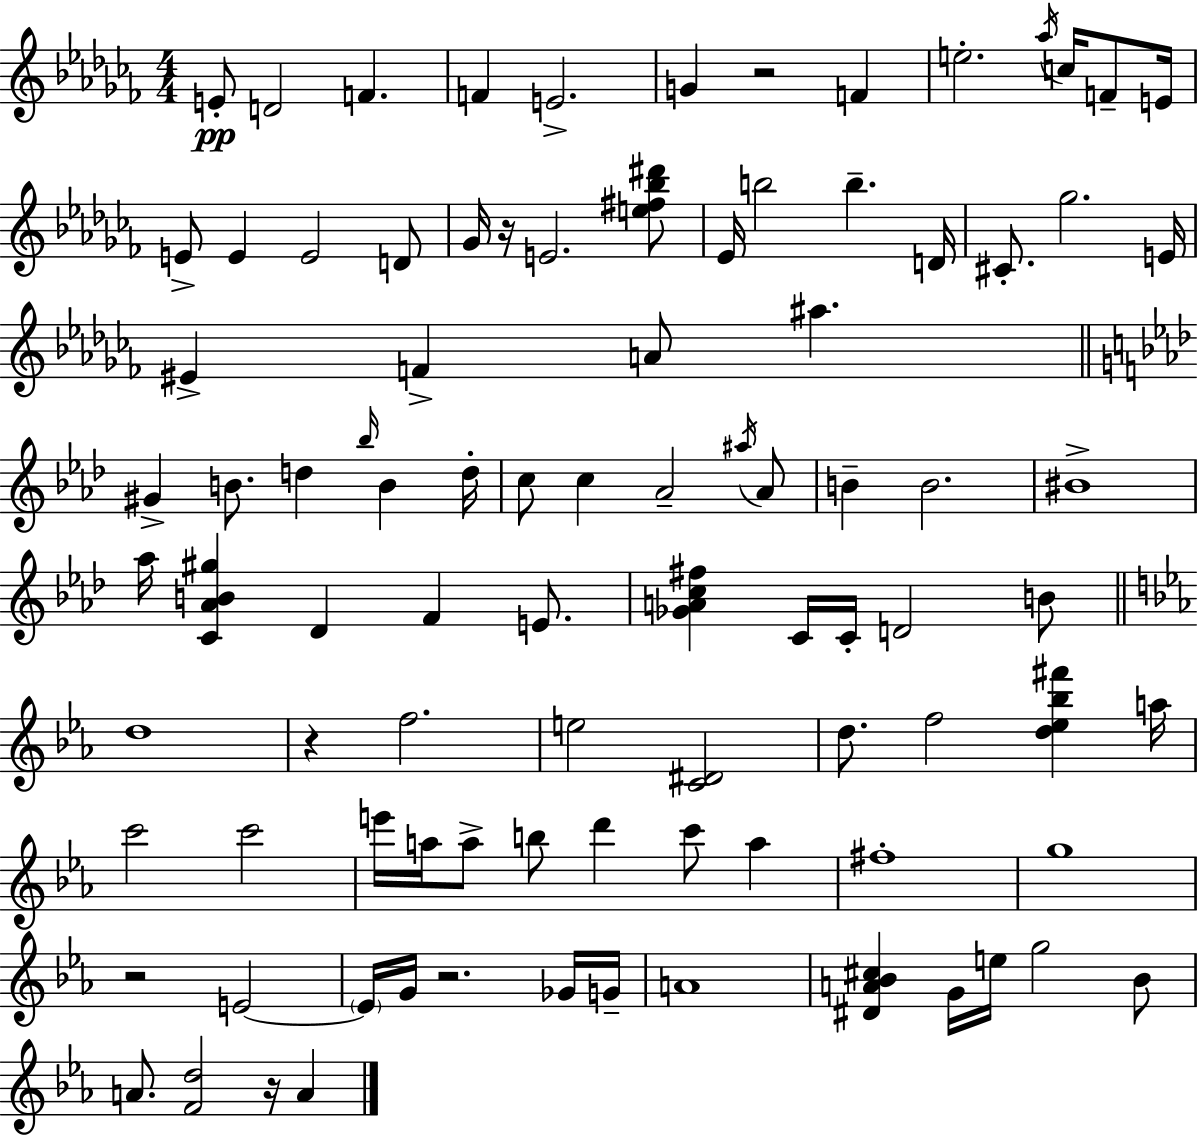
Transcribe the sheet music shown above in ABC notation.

X:1
T:
M:4/4
L:1/8
K:Abm
!pp!.=E =D4 =F3 | =F2 !accent!=E6 | =G2 z4 =F2 | .=e6 {/a/2} =c/2 !tenuto!=F =E/2 |
!accent!=E =E2 =E4 =D | G/2 z/2 =E6 [=e^fb^d'] | E/2 =b4 !tenuto!=b3 =D/2 | .^C3/2 g6 =E/2 |
!accent!^E2 !accent!=F2 =A ^a3 ||
K:Ab
!accent!^G2 =B3/2 =d2 {_b/2} =B2 .=d/2 | c c2 !tenuto!A4 {/^a/2} _A | !tenuto!=B2 =B6 | !accent!^B8 |
a/2 [CA=B^g]2 D2 F2 =E3/2 | [_G=Ac^f]2 C/2 .C/2 =D4 =B ||
K:Cm
d8 | z2 f6 | =e4 [C^D]4 | d3/2 f4 [deb^f']2 =a/2 |
c'4 c'4 | =e'/2 =a/2 !accent!=a =b d'2 c' =a2 | .^f8 | g8 |
z4 =E4- | =E/2 G/2 z6 _G/2 !tenuto!=G/2 | =A8 | [^D=AB^c]2 G/2 =e/2 g4 B |
=A3/2 [Fd]4 z/2 =A2 |]